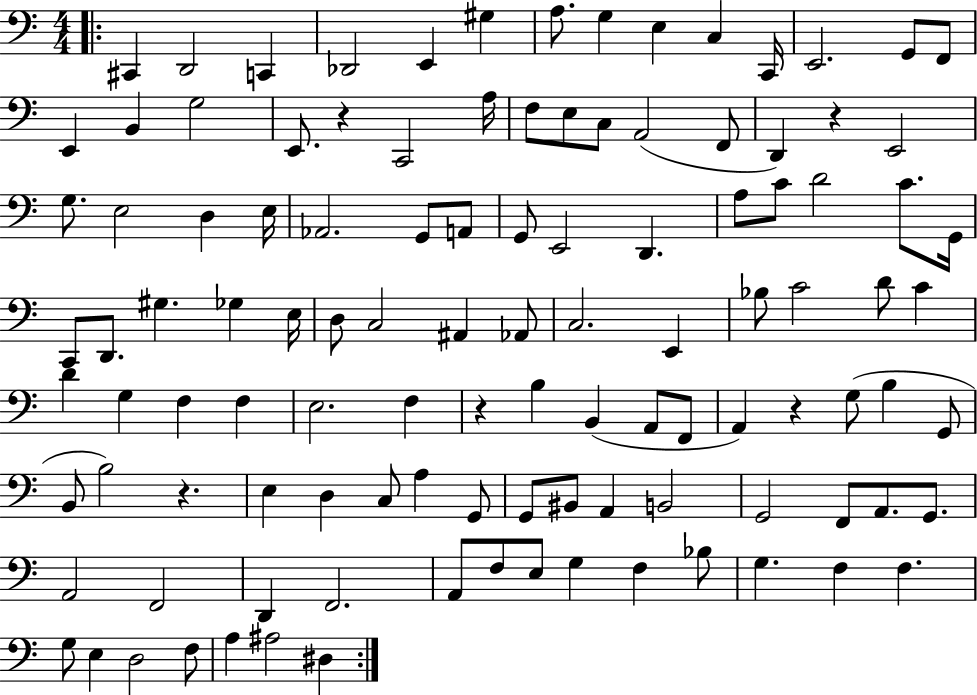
{
  \clef bass
  \numericTimeSignature
  \time 4/4
  \key c \major
  \repeat volta 2 { \bar ".|:" cis,4 d,2 c,4 | des,2 e,4 gis4 | a8. g4 e4 c4 c,16 | e,2. g,8 f,8 | \break e,4 b,4 g2 | e,8. r4 c,2 a16 | f8 e8 c8 a,2( f,8 | d,4) r4 e,2 | \break g8. e2 d4 e16 | aes,2. g,8 a,8 | g,8 e,2 d,4. | a8 c'8 d'2 c'8. g,16 | \break c,8 d,8. gis4. ges4 e16 | d8 c2 ais,4 aes,8 | c2. e,4 | bes8 c'2 d'8 c'4 | \break d'4 g4 f4 f4 | e2. f4 | r4 b4 b,4( a,8 f,8 | a,4) r4 g8( b4 g,8 | \break b,8 b2) r4. | e4 d4 c8 a4 g,8 | g,8 bis,8 a,4 b,2 | g,2 f,8 a,8. g,8. | \break a,2 f,2 | d,4 f,2. | a,8 f8 e8 g4 f4 bes8 | g4. f4 f4. | \break g8 e4 d2 f8 | a4 ais2 dis4 | }
}